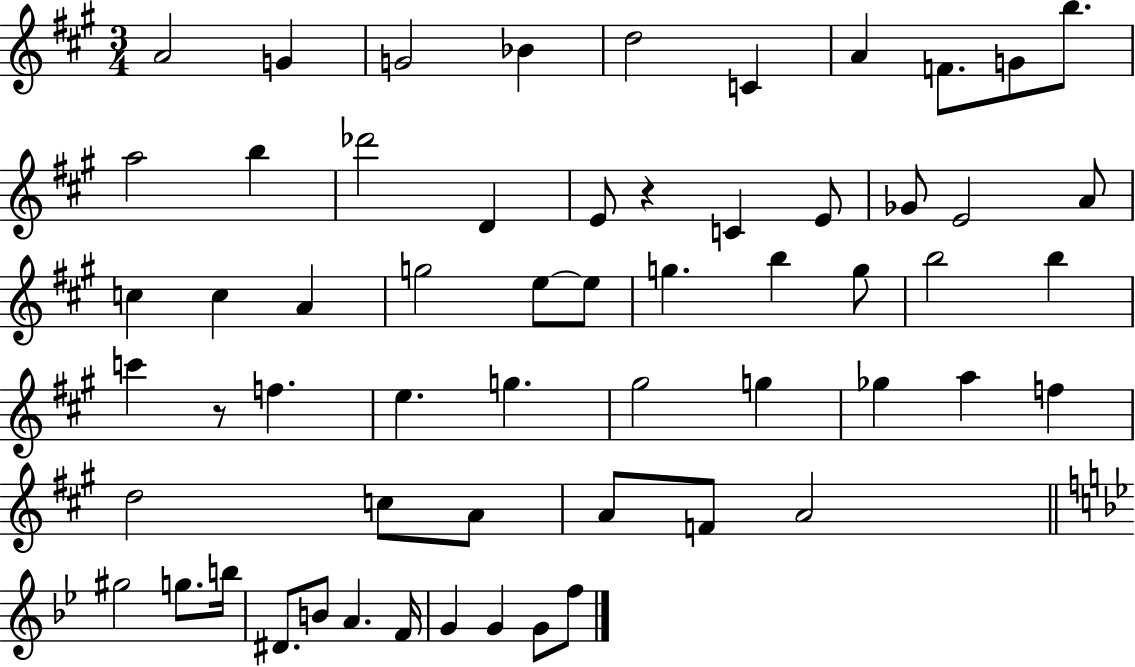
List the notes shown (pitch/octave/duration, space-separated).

A4/h G4/q G4/h Bb4/q D5/h C4/q A4/q F4/e. G4/e B5/e. A5/h B5/q Db6/h D4/q E4/e R/q C4/q E4/e Gb4/e E4/h A4/e C5/q C5/q A4/q G5/h E5/e E5/e G5/q. B5/q G5/e B5/h B5/q C6/q R/e F5/q. E5/q. G5/q. G#5/h G5/q Gb5/q A5/q F5/q D5/h C5/e A4/e A4/e F4/e A4/h G#5/h G5/e. B5/s D#4/e. B4/e A4/q. F4/s G4/q G4/q G4/e F5/e